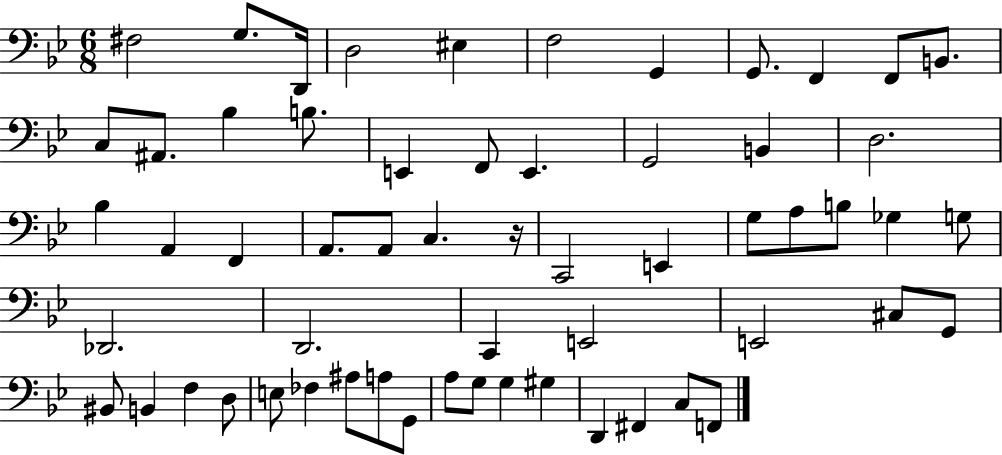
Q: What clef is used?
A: bass